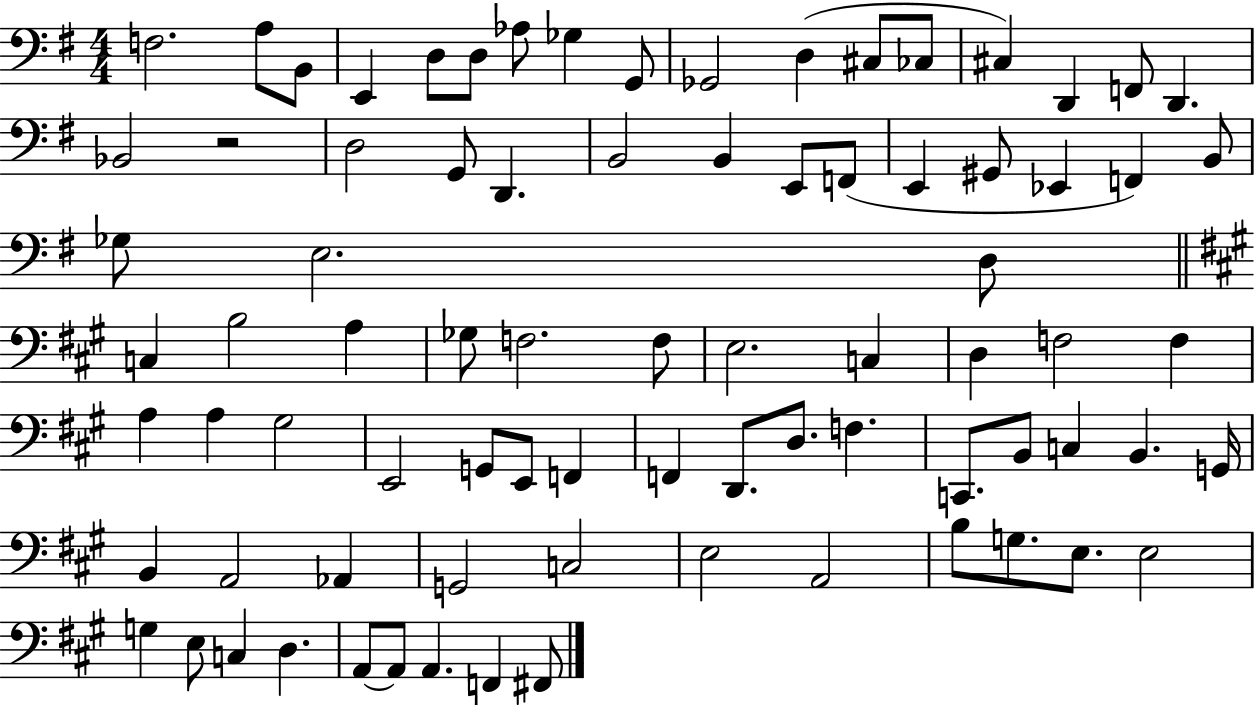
F3/h. A3/e B2/e E2/q D3/e D3/e Ab3/e Gb3/q G2/e Gb2/h D3/q C#3/e Cb3/e C#3/q D2/q F2/e D2/q. Bb2/h R/h D3/h G2/e D2/q. B2/h B2/q E2/e F2/e E2/q G#2/e Eb2/q F2/q B2/e Gb3/e E3/h. D3/e C3/q B3/h A3/q Gb3/e F3/h. F3/e E3/h. C3/q D3/q F3/h F3/q A3/q A3/q G#3/h E2/h G2/e E2/e F2/q F2/q D2/e. D3/e. F3/q. C2/e. B2/e C3/q B2/q. G2/s B2/q A2/h Ab2/q G2/h C3/h E3/h A2/h B3/e G3/e. E3/e. E3/h G3/q E3/e C3/q D3/q. A2/e A2/e A2/q. F2/q F#2/e